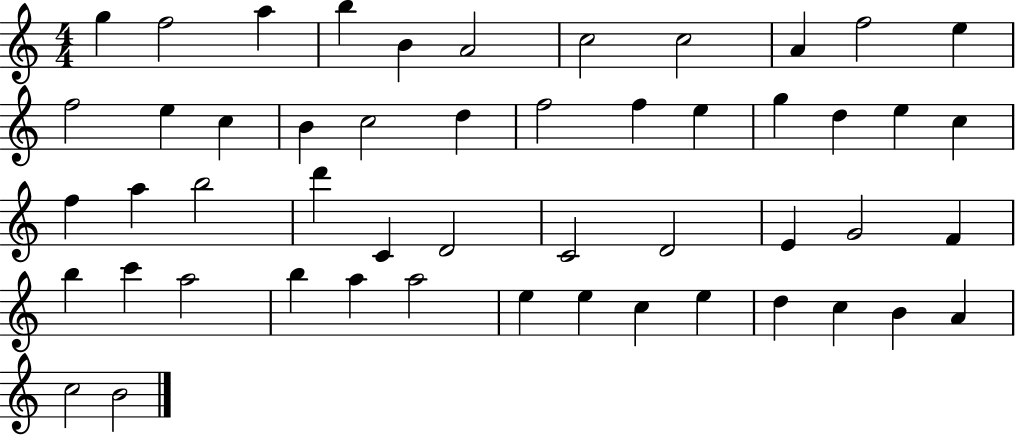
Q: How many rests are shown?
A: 0